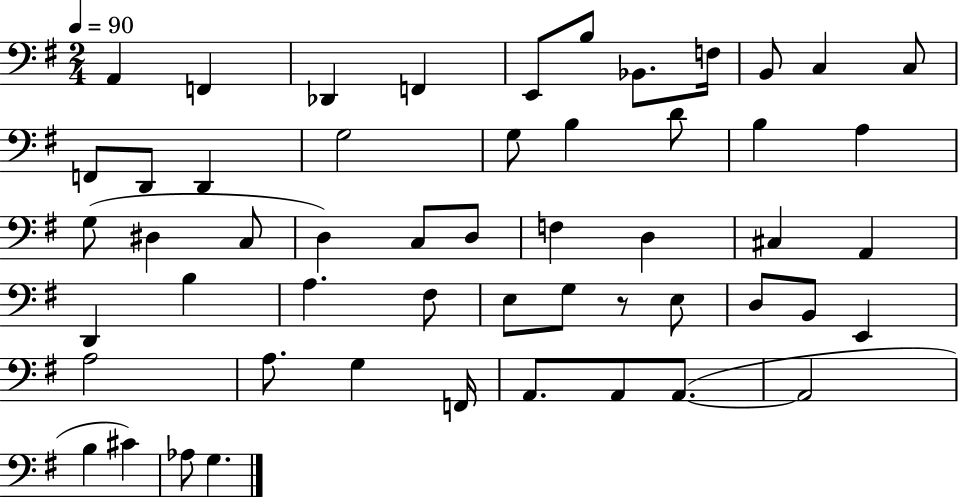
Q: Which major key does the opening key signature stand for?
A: G major